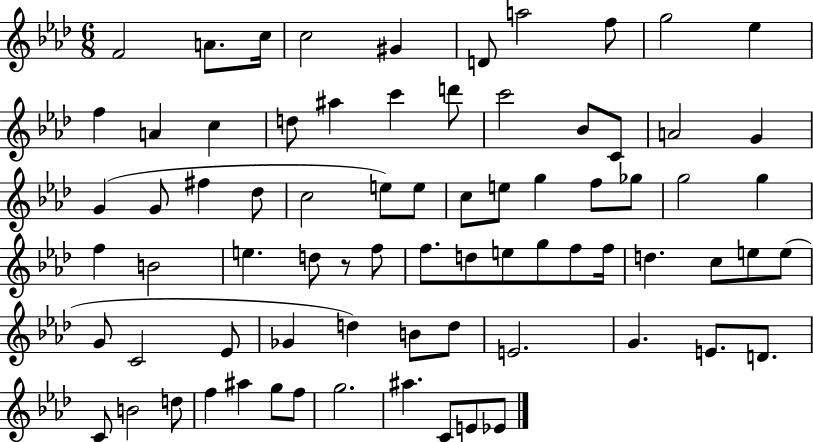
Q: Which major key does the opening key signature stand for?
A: Ab major